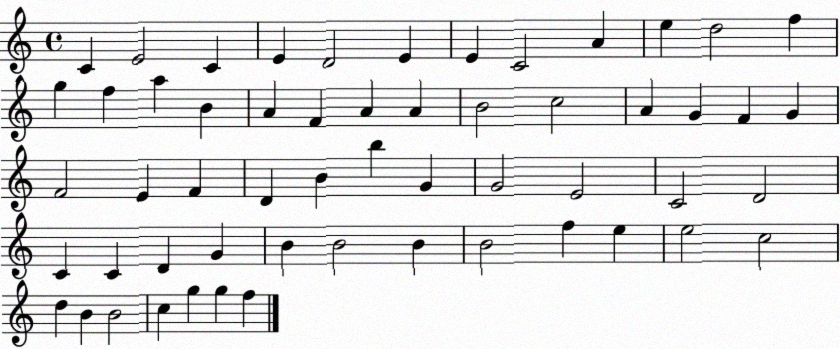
X:1
T:
M:C
L:1/8
K:C
C2 E4 C2 | E2 D4 E2 | E2 C4 A2 | e2 d4 f2 |
g2 f2 a2 B2 | A2 F2 A2 A2 | B4 c4 | A2 G2 F2 G2 |
F4 E2 F2 | D2 B2 b2 G2 | G4 E4 | C4 D4 |
C2 C2 D2 G2 | B2 B4 B2 | B4 f2 e2 | e4 c4 |
d2 B2 B4 | c2 g2 g2 f2 |]